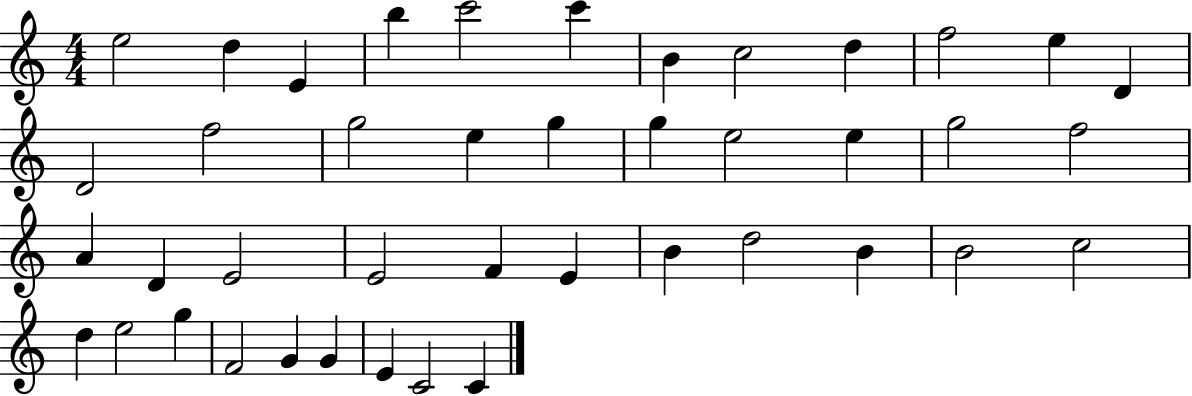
E5/h D5/q E4/q B5/q C6/h C6/q B4/q C5/h D5/q F5/h E5/q D4/q D4/h F5/h G5/h E5/q G5/q G5/q E5/h E5/q G5/h F5/h A4/q D4/q E4/h E4/h F4/q E4/q B4/q D5/h B4/q B4/h C5/h D5/q E5/h G5/q F4/h G4/q G4/q E4/q C4/h C4/q